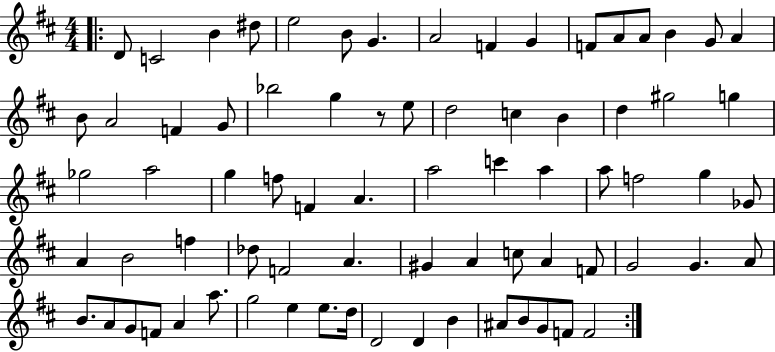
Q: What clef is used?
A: treble